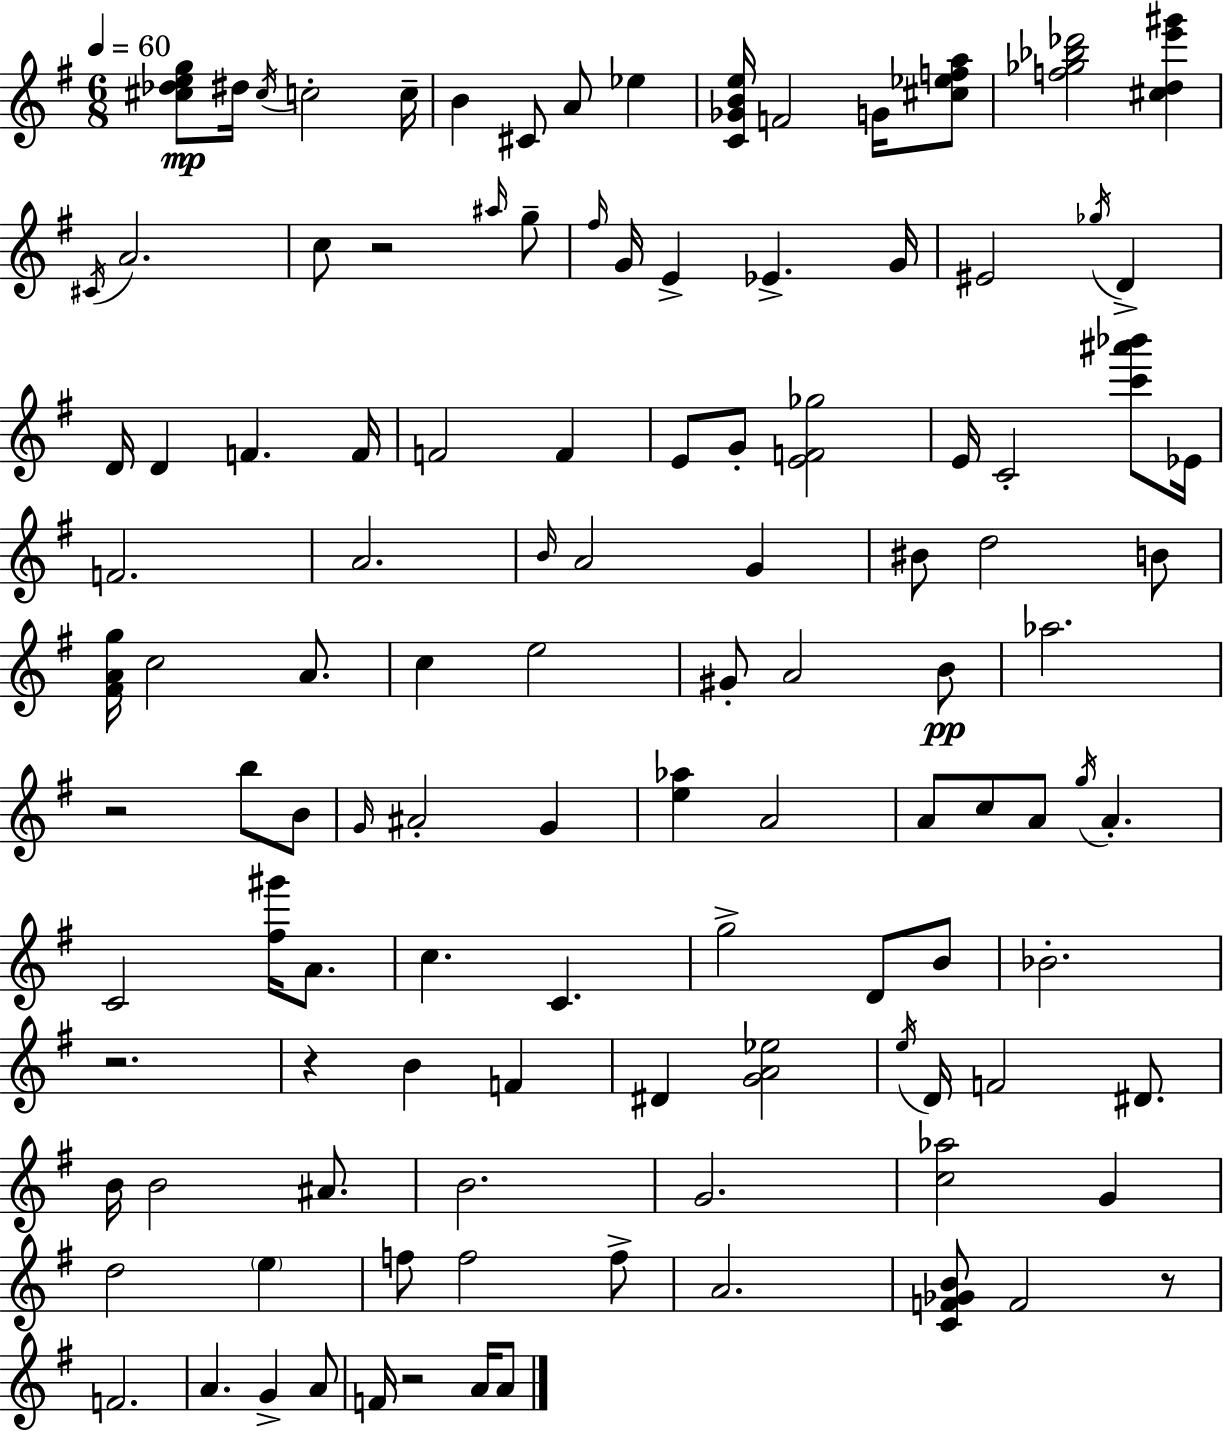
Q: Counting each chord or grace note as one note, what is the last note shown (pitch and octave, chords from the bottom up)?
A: A4